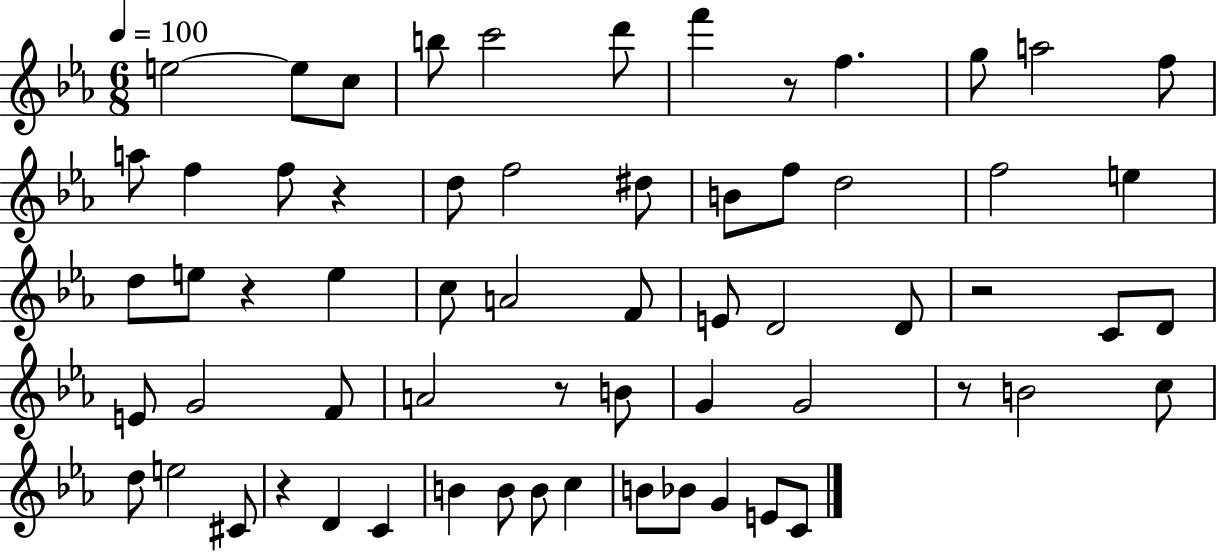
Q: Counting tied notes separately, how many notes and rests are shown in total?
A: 63